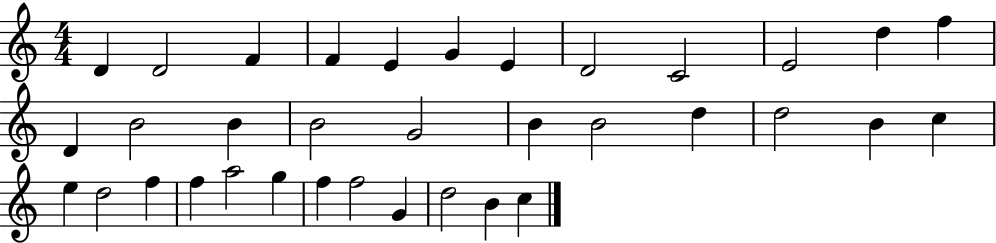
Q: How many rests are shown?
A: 0